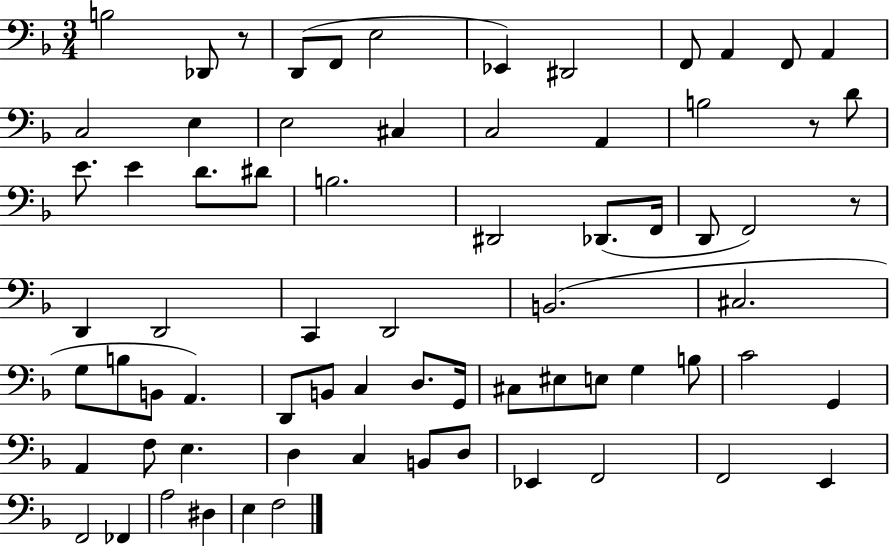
B3/h Db2/e R/e D2/e F2/e E3/h Eb2/q D#2/h F2/e A2/q F2/e A2/q C3/h E3/q E3/h C#3/q C3/h A2/q B3/h R/e D4/e E4/e. E4/q D4/e. D#4/e B3/h. D#2/h Db2/e. F2/s D2/e F2/h R/e D2/q D2/h C2/q D2/h B2/h. C#3/h. G3/e B3/e B2/e A2/q. D2/e B2/e C3/q D3/e. G2/s C#3/e E#3/e E3/e G3/q B3/e C4/h G2/q A2/q F3/e E3/q. D3/q C3/q B2/e D3/e Eb2/q F2/h F2/h E2/q F2/h Fb2/q A3/h D#3/q E3/q F3/h